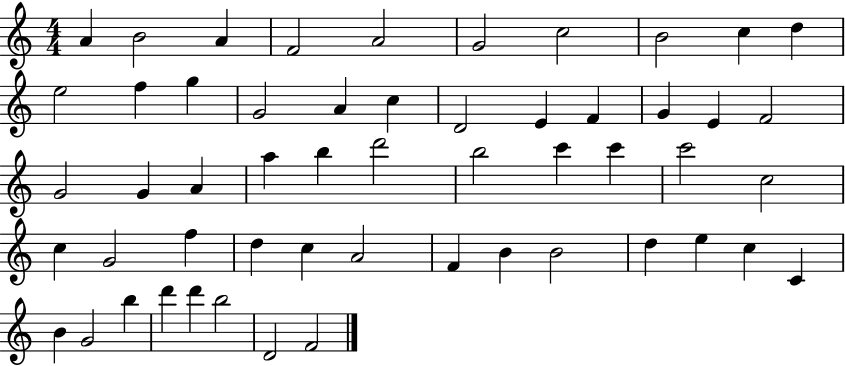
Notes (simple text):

A4/q B4/h A4/q F4/h A4/h G4/h C5/h B4/h C5/q D5/q E5/h F5/q G5/q G4/h A4/q C5/q D4/h E4/q F4/q G4/q E4/q F4/h G4/h G4/q A4/q A5/q B5/q D6/h B5/h C6/q C6/q C6/h C5/h C5/q G4/h F5/q D5/q C5/q A4/h F4/q B4/q B4/h D5/q E5/q C5/q C4/q B4/q G4/h B5/q D6/q D6/q B5/h D4/h F4/h